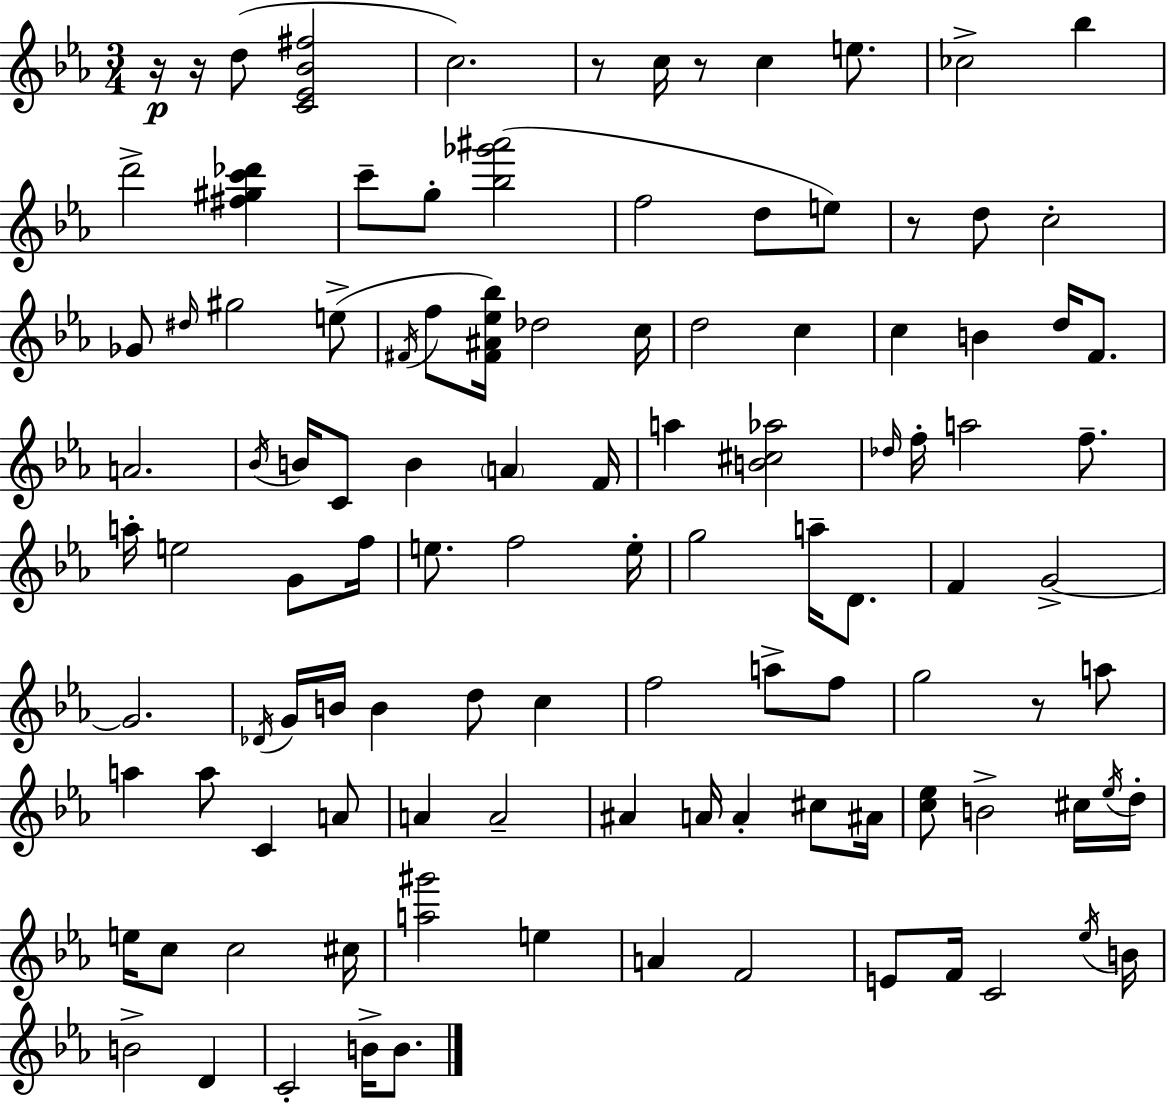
R/s R/s D5/e [C4,Eb4,Bb4,F#5]/h C5/h. R/e C5/s R/e C5/q E5/e. Cb5/h Bb5/q D6/h [F#5,G#5,C6,Db6]/q C6/e G5/e [Bb5,Gb6,A#6]/h F5/h D5/e E5/e R/e D5/e C5/h Gb4/e {D#5/s} G#5/h E5/e {F#4/s} F5/e [F#4,A#4,Eb5,Bb5]/s Db5/h C5/s D5/h C5/q C5/q B4/q D5/s F4/e. A4/h. {Bb4/s} B4/s C4/e B4/q A4/q F4/s A5/q [B4,C#5,Ab5]/h {Db5/s} F5/s A5/h F5/e. A5/s E5/h G4/e F5/s E5/e. F5/h E5/s G5/h A5/s D4/e. F4/q G4/h G4/h. {Db4/s} G4/s B4/s B4/q D5/e C5/q F5/h A5/e F5/e G5/h R/e A5/e A5/q A5/e C4/q A4/e A4/q A4/h A#4/q A4/s A4/q C#5/e A#4/s [C5,Eb5]/e B4/h C#5/s {Eb5/s} D5/s E5/s C5/e C5/h C#5/s [A5,G#6]/h E5/q A4/q F4/h E4/e F4/s C4/h {Eb5/s} B4/s B4/h D4/q C4/h B4/s B4/e.